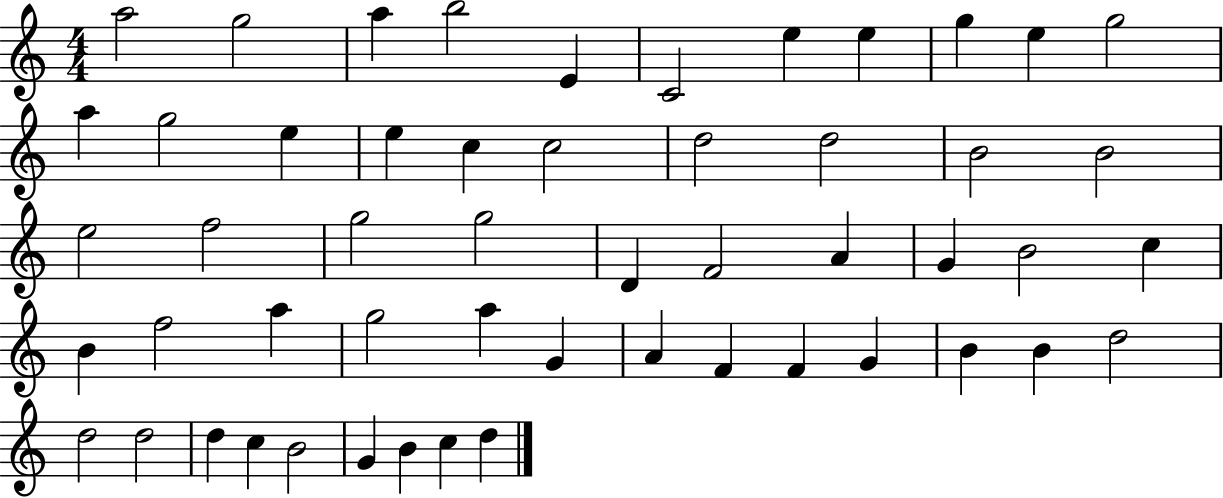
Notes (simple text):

A5/h G5/h A5/q B5/h E4/q C4/h E5/q E5/q G5/q E5/q G5/h A5/q G5/h E5/q E5/q C5/q C5/h D5/h D5/h B4/h B4/h E5/h F5/h G5/h G5/h D4/q F4/h A4/q G4/q B4/h C5/q B4/q F5/h A5/q G5/h A5/q G4/q A4/q F4/q F4/q G4/q B4/q B4/q D5/h D5/h D5/h D5/q C5/q B4/h G4/q B4/q C5/q D5/q